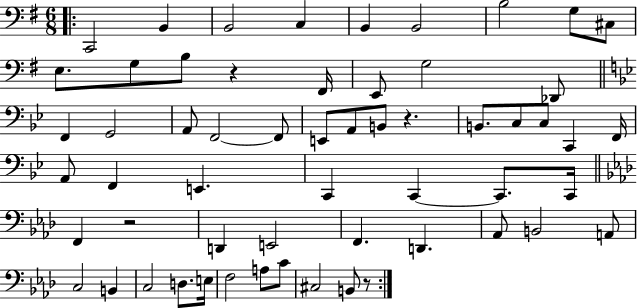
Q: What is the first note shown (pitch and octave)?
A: C2